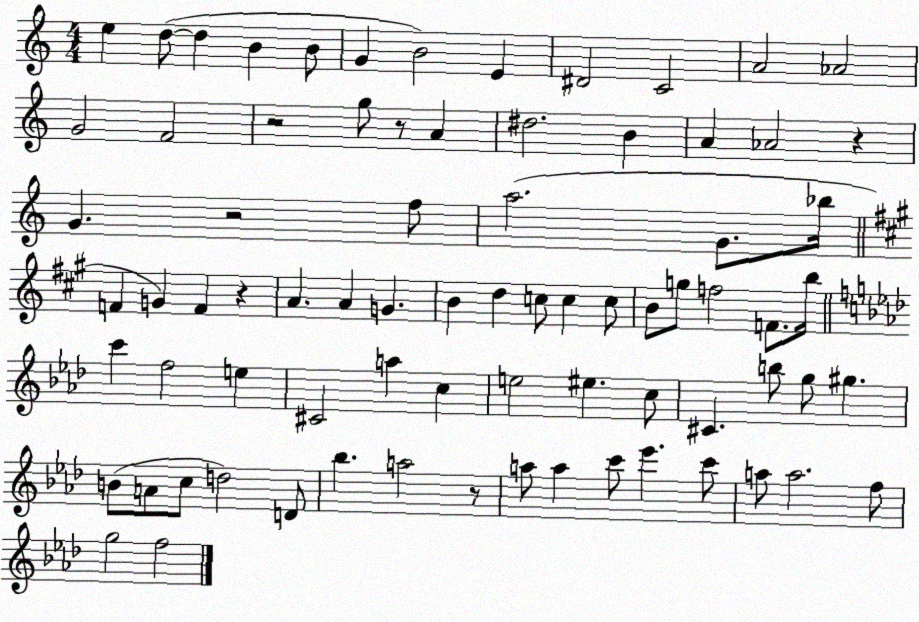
X:1
T:
M:4/4
L:1/8
K:C
e2 (d- d2 B2 B | G2 B4) E2 | ^D4 C4 | A4 _A4 |
G4 F4 | z4 g z A2 | ^d6 B2 | A2 _A4 z2 |
G3 z4 f | (a6 G3/2 _b/2 ||
K:A
=F2 =G2) =F2 z2 | A3 A2 =G3 | B2 d2 =c =c2 =c | B =g =f4 =F3/2 b/2 ||
K:Ab
c'2 f4 =e2 | ^C4 =a2 =c2 | =e4 ^e3 c | ^C3 =b g ^g3 |
(=B =A c =d4) =D | b3 =a4 z | =a =a2 c' e'3 c' | =a =a6 f |
g4 f4 |]